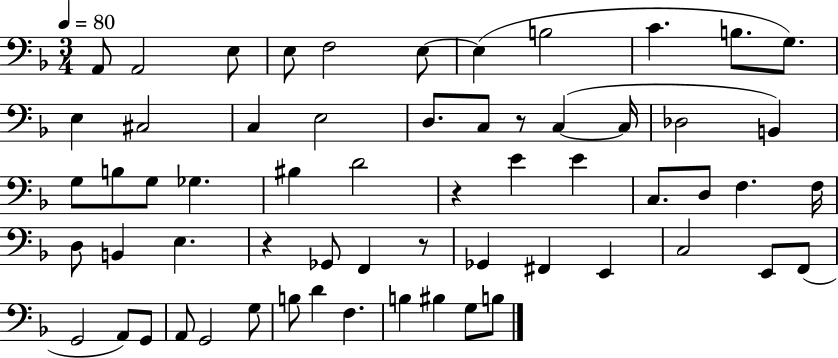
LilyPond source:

{
  \clef bass
  \numericTimeSignature
  \time 3/4
  \key f \major
  \tempo 4 = 80
  a,8 a,2 e8 | e8 f2 e8~ | e4( b2 | c'4. b8. g8.) | \break e4 cis2 | c4 e2 | d8. c8 r8 c4~( c16 | des2 b,4) | \break g8 b8 g8 ges4. | bis4 d'2 | r4 e'4 e'4 | c8. d8 f4. f16 | \break d8 b,4 e4. | r4 ges,8 f,4 r8 | ges,4 fis,4 e,4 | c2 e,8 f,8( | \break g,2 a,8) g,8 | a,8 g,2 g8 | b8 d'4 f4. | b4 bis4 g8 b8 | \break \bar "|."
}